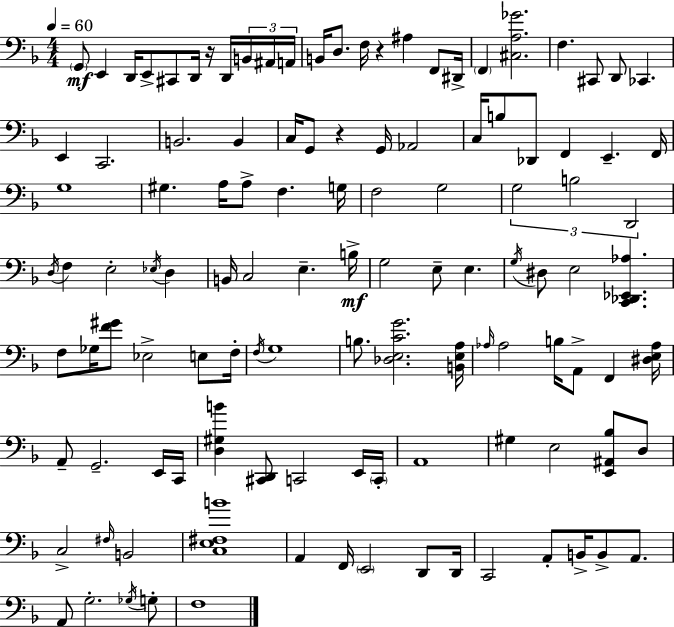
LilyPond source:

{
  \clef bass
  \numericTimeSignature
  \time 4/4
  \key f \major
  \tempo 4 = 60
  \parenthesize g,8\mf e,4 d,16 e,8-> cis,8 d,16 r16 d,16 \tuplet 3/2 { b,16 ais,16 a,16 } | b,16 d8. f16 r4 ais4 f,8 dis,16-> | \parenthesize f,4 <cis a ges'>2. | f4. cis,8 d,8 ces,4. | \break e,4 c,2. | b,2. b,4 | c16 g,8 r4 g,16 aes,2 | c16 b8 des,8 f,4 e,4.-- f,16 | \break g1 | gis4. a16 a8-> f4. g16 | f2 g2 | \tuplet 3/2 { g2 b2 d,2 } | \break \acciaccatura { d16 } f4 e2-. \acciaccatura { ees16 } d4 | b,16 c2 e4.-- b16->\mf | g2 e8-- e4. | \acciaccatura { g16 } dis8 e2 <c, des, ees, aes>4. | \break f8 ges16 <f' gis'>8 ees2-> e8 f16-. | \acciaccatura { f16 } g1 | b8. <des e c' g'>2. <b, e a>16 | \grace { aes16 } aes2 b16 a,8-> f,4 <dis e aes>16 | \break a,8-- g,2.-- e,16 c,16 | <d gis b'>4 <cis, d,>8 c,2 e,16 \parenthesize c,16-. | a,1 | gis4 e2 <e, ais, bes>8 d8 | \break c2-> \grace { fis16 } b,2 | <c e fis b'>1 | a,4 f,16 \parenthesize e,2 d,8 d,16 | c,2 a,8-. b,16-> b,8-> a,8. | \break a,8 g2.-. \acciaccatura { ges16 } g8-. | f1 | \bar "|."
}